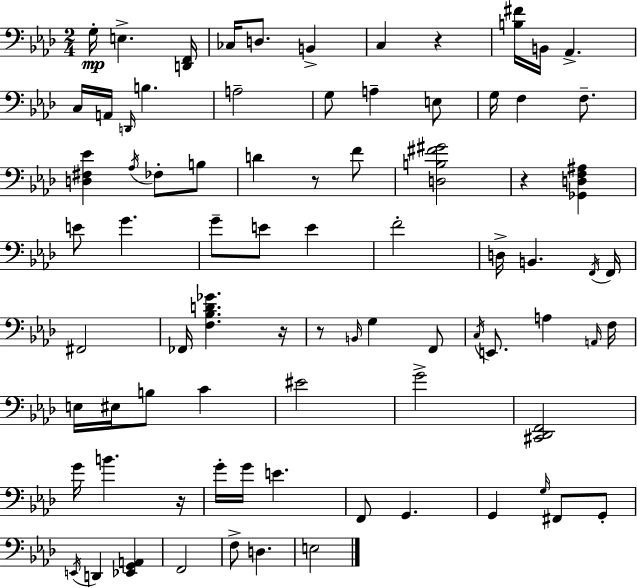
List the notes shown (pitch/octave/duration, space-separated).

G3/s E3/q. [D2,F2]/s Cb3/s D3/e. B2/q C3/q R/q [B3,F#4]/s B2/s Ab2/q. C3/s A2/s {D2/s} B3/q. A3/h G3/e A3/q E3/e G3/s F3/q F3/e. [D3,F#3,Eb4]/q {Ab3/s} Fb3/e B3/e D4/q R/e F4/e [D3,B3,F#4,G#4]/h R/q [Gb2,D3,F3,A#3]/q E4/e G4/q. G4/e E4/e E4/q F4/h D3/s B2/q. {F2/s} F2/s F#2/h Fb2/s [F3,Bb3,D4,Gb4]/q. R/s R/e {B2/s} G3/q F2/e {C3/s} E2/e. A3/q {A2/s} F3/s E3/s E#3/s B3/e C4/q E#4/h G4/h [C#2,Db2,F2]/h G4/s B4/q. R/s G4/s G4/s E4/q. F2/e G2/q. G2/q {G3/s} F#2/e G2/e {E2/s} D2/q [Eb2,G2,A2]/q F2/h F3/e D3/q. E3/h